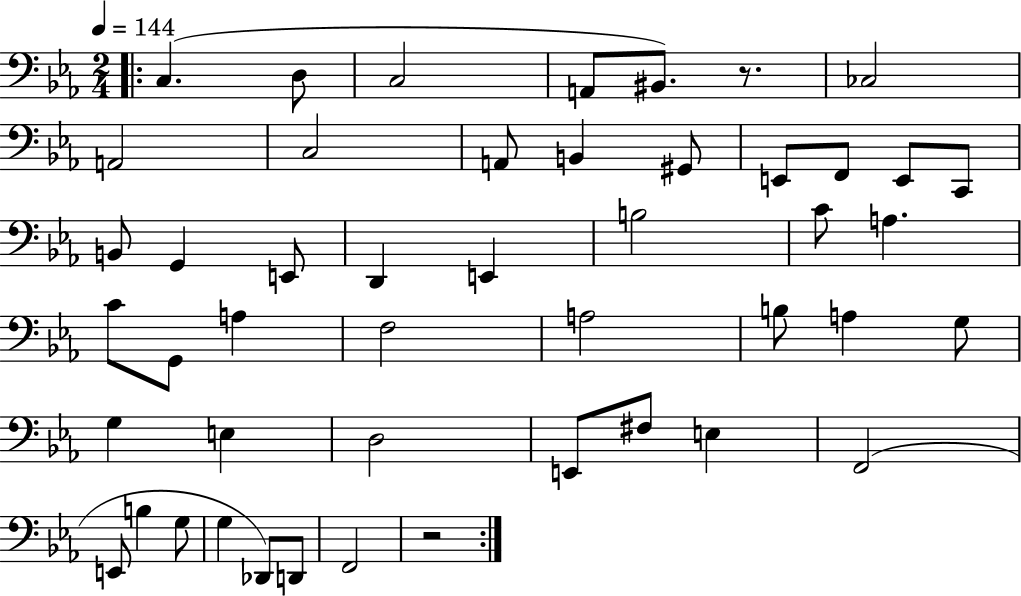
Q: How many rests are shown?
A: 2